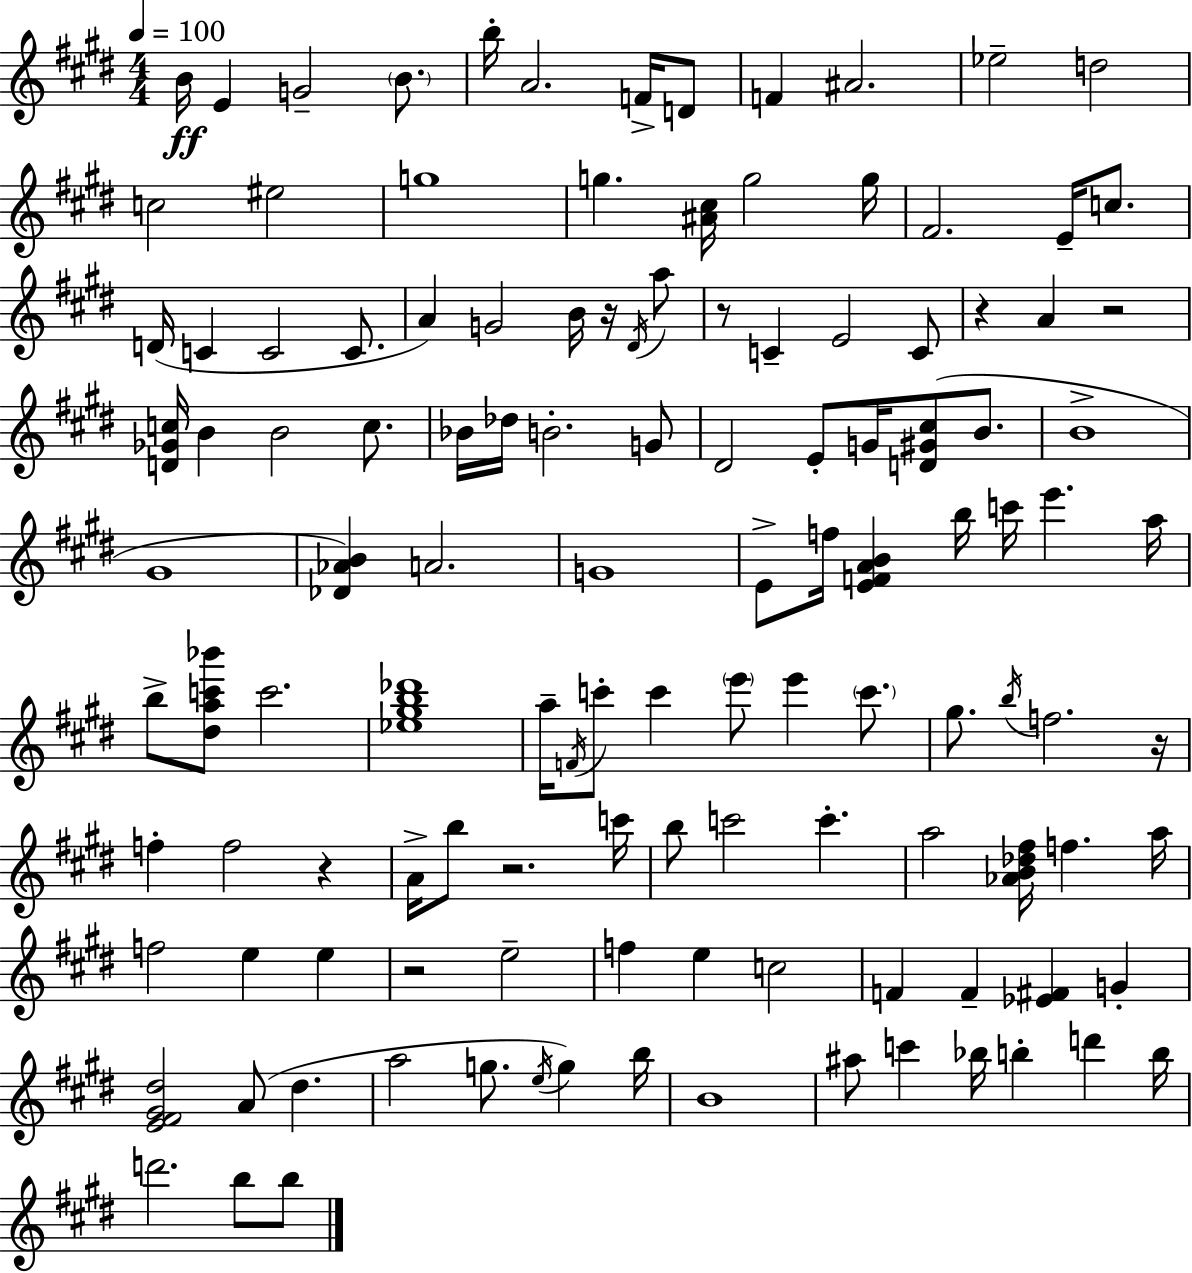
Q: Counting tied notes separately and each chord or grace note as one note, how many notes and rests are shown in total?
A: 123